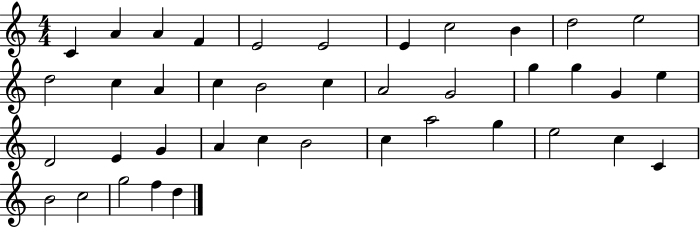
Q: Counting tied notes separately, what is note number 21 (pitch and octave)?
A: G5